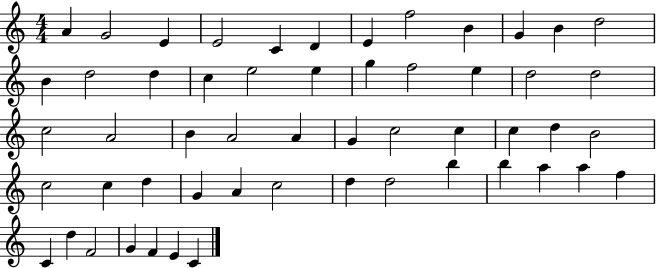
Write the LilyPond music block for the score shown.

{
  \clef treble
  \numericTimeSignature
  \time 4/4
  \key c \major
  a'4 g'2 e'4 | e'2 c'4 d'4 | e'4 f''2 b'4 | g'4 b'4 d''2 | \break b'4 d''2 d''4 | c''4 e''2 e''4 | g''4 f''2 e''4 | d''2 d''2 | \break c''2 a'2 | b'4 a'2 a'4 | g'4 c''2 c''4 | c''4 d''4 b'2 | \break c''2 c''4 d''4 | g'4 a'4 c''2 | d''4 d''2 b''4 | b''4 a''4 a''4 f''4 | \break c'4 d''4 f'2 | g'4 f'4 e'4 c'4 | \bar "|."
}